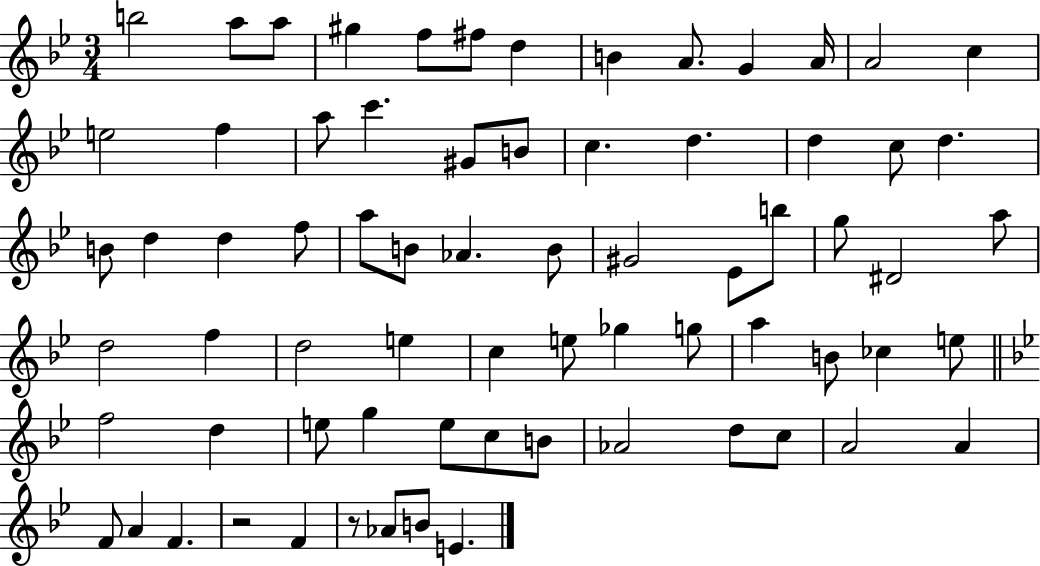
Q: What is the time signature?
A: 3/4